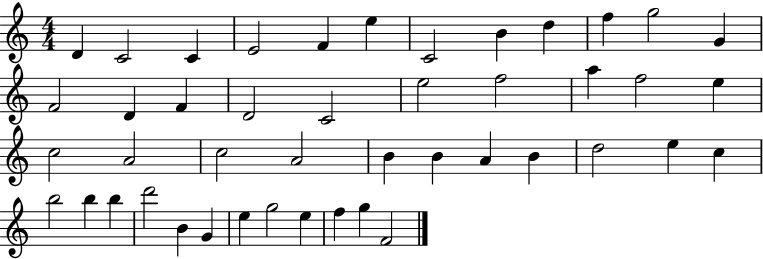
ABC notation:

X:1
T:
M:4/4
L:1/8
K:C
D2 C4 C2 | E4 F2 e2 | C4 B2 d2 | f2 g4 G2 |
F4 D2 F2 | D4 C4 | e4 f4 | a2 f4 e2 |
c4 A4 | c4 A4 | B2 B2 A2 B2 | d4 e2 c2 |
b4 b2 b2 | d'4 B2 G2 | e2 g4 e2 | f2 g2 F4 |]